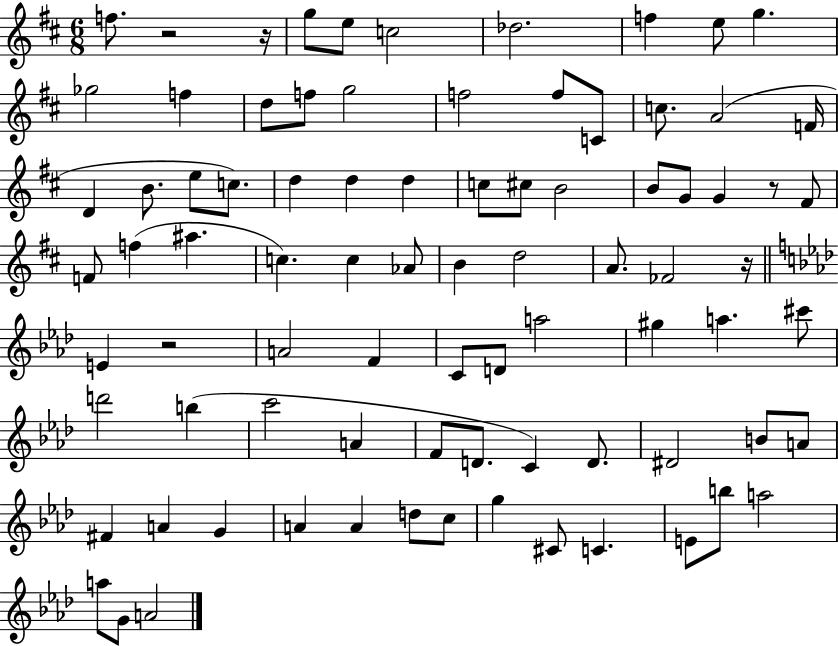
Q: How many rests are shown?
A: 5